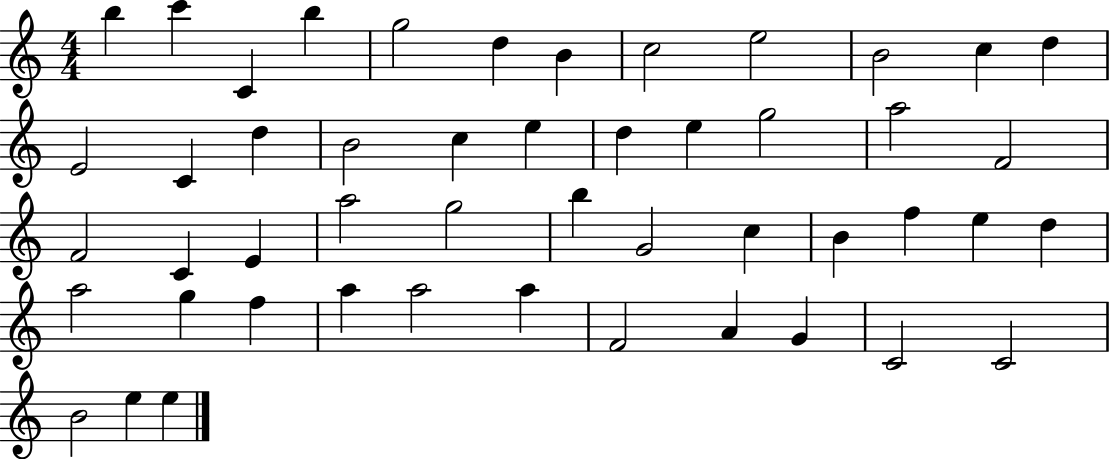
{
  \clef treble
  \numericTimeSignature
  \time 4/4
  \key c \major
  b''4 c'''4 c'4 b''4 | g''2 d''4 b'4 | c''2 e''2 | b'2 c''4 d''4 | \break e'2 c'4 d''4 | b'2 c''4 e''4 | d''4 e''4 g''2 | a''2 f'2 | \break f'2 c'4 e'4 | a''2 g''2 | b''4 g'2 c''4 | b'4 f''4 e''4 d''4 | \break a''2 g''4 f''4 | a''4 a''2 a''4 | f'2 a'4 g'4 | c'2 c'2 | \break b'2 e''4 e''4 | \bar "|."
}